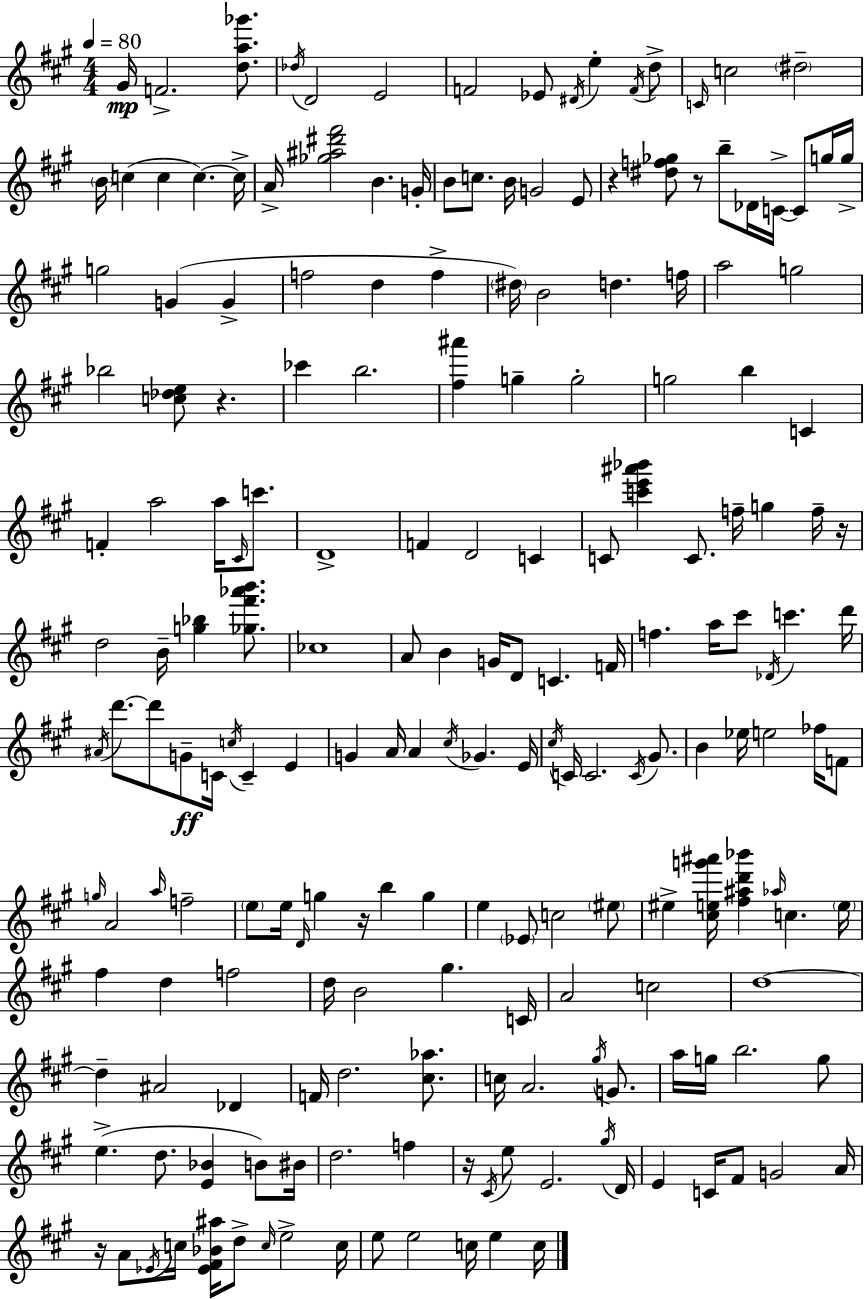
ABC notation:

X:1
T:
M:4/4
L:1/8
Q:1/4=80
K:A
!mp!G/2 !accent!=F6 [da_g']3/2 | {/_d/2} =D4 E4 | =F4 _E {/^D/2} .=e2 {/=F/2} !accent!=d | {=C/2} =c4 !tenuto!^d4 |
B/2 (=c2 =c2 =c3-) !accent!=c/2 | !accent!A/2 [_g^a^d'f']4 B3 .=G/2 | B =c3/2 B/2 =G4 E | z2 [^d=f_g] z !tenuto!b _D/2 !accent!=C/2- =C =g/2 !accent!=g/2 |
=g4 (=G2 !accent!=G2 | =f4 d2 !accent!=f2 | ^d/2) B4 =d3 =f/2 | a4 =g4 |
_b4 [=c_de] z3 | _c'2 b6 | [f^a']2 !tenuto!=g2 .=g4 | =g4 b2 =C2 |
.=F2 a4 a/2 {C/2} =c'3/2 | !accent!D8 | =F2 D4 =C2 | =C [=c'e'^a'_b']2 =C3/2 !tenuto!=f/2 =g2 !tenuto!=f/2 z/2 |
d4 !tenuto!B/2 [=g_b]2 [_gf'_a'=b']3/2 | _c8 | A B2 =G/2 D =C3 =F/2 | =f3 a/2 c' {/_D/2} =c'3 =d'/2 |
{/^A/2} d'3/2- d' !ff!!tenuto!=G =C/2 {/=c/2} !tenuto!=C2 E2 | =G2 A/2 A2 {/c/2} _G3 E/2 | {/c/2} =C/2 =C6 {/=C/2} G3/2 | B2 _e/2 =e4 _f/2 =F |
{=g/2} A4 {a/2} !tenuto!=f4 | e e/2 {D/2} =g2 z/2 b2 =g2 | e2 _E =c4 ^e | !accent!^e2 [c=e=g'^a']/2 [f^ad'_b']2 {_a/2} =c3 =e/2 |
f2 d2 =f4 | d/2 B4 g3 =C/2 | A4 =c4 | d8- |
!tenuto!d2 ^A4 _D2 | =F/2 d6 [c_a]3/2 | =c/2 A6 {/g/2} =G3/2 | a/2 =g/2 b6 =g |
(!accent!e3 d3/2 [E_B]2 =B) ^B/2 | d6 =f2 | z/2 {/C/2} e E6 {/g/2} D/2 | E2 =C/2 F =G4 A/2 |
z/2 A {/_E/2} =c/2 [_EF_B^a]/2 !accent!d {=c/2} !accent!=e4 =c/2 | e e4 =c/2 e2 =c/2 |]